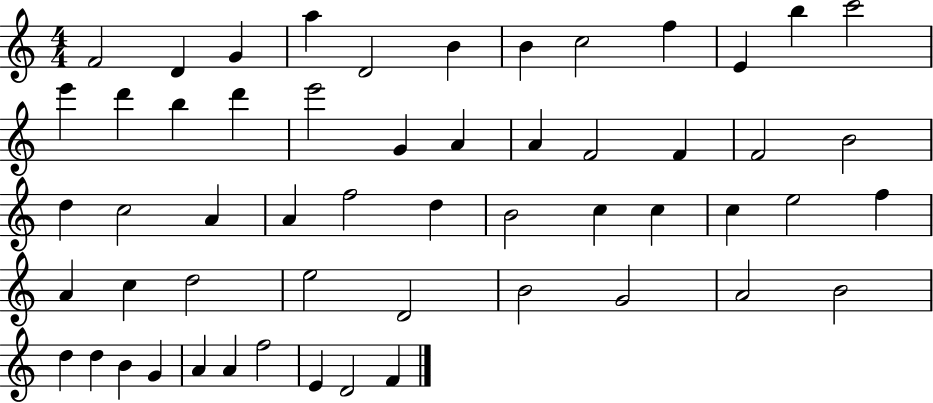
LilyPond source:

{
  \clef treble
  \numericTimeSignature
  \time 4/4
  \key c \major
  f'2 d'4 g'4 | a''4 d'2 b'4 | b'4 c''2 f''4 | e'4 b''4 c'''2 | \break e'''4 d'''4 b''4 d'''4 | e'''2 g'4 a'4 | a'4 f'2 f'4 | f'2 b'2 | \break d''4 c''2 a'4 | a'4 f''2 d''4 | b'2 c''4 c''4 | c''4 e''2 f''4 | \break a'4 c''4 d''2 | e''2 d'2 | b'2 g'2 | a'2 b'2 | \break d''4 d''4 b'4 g'4 | a'4 a'4 f''2 | e'4 d'2 f'4 | \bar "|."
}